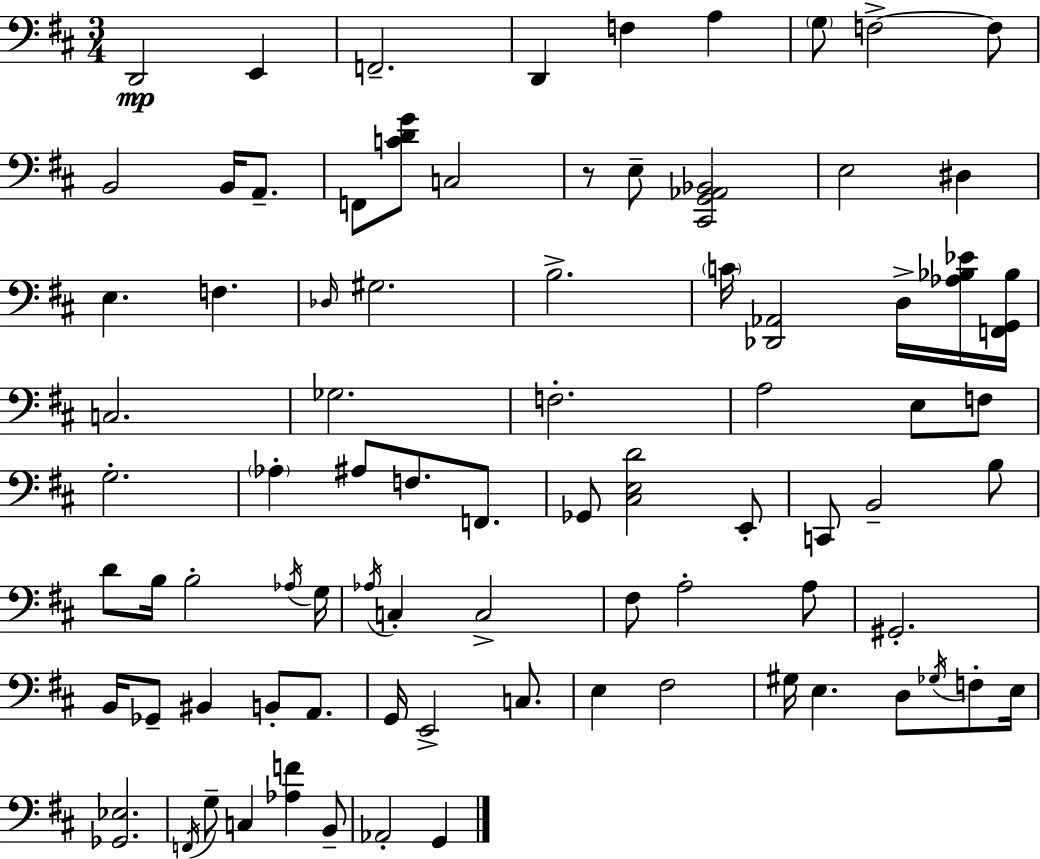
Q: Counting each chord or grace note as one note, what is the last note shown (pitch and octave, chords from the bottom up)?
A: G2